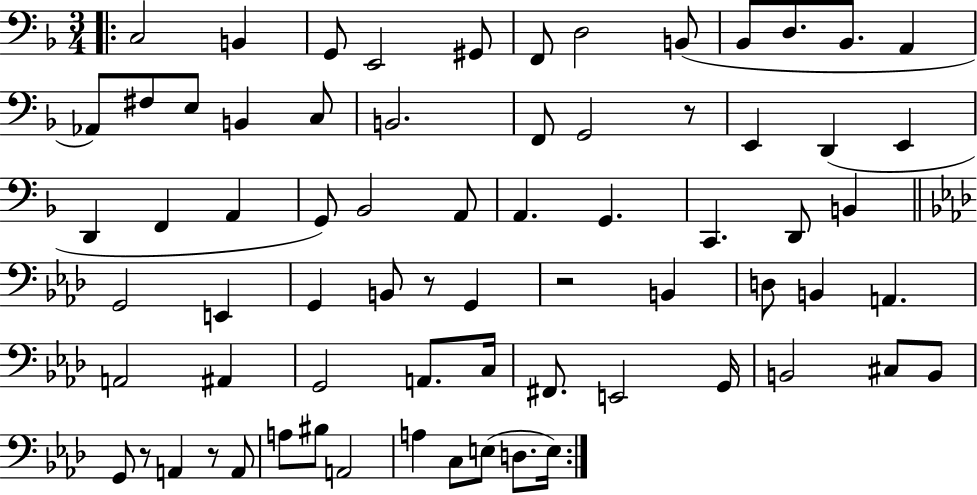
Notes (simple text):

C3/h B2/q G2/e E2/h G#2/e F2/e D3/h B2/e Bb2/e D3/e. Bb2/e. A2/q Ab2/e F#3/e E3/e B2/q C3/e B2/h. F2/e G2/h R/e E2/q D2/q E2/q D2/q F2/q A2/q G2/e Bb2/h A2/e A2/q. G2/q. C2/q. D2/e B2/q G2/h E2/q G2/q B2/e R/e G2/q R/h B2/q D3/e B2/q A2/q. A2/h A#2/q G2/h A2/e. C3/s F#2/e. E2/h G2/s B2/h C#3/e B2/e G2/e R/e A2/q R/e A2/e A3/e B#3/e A2/h A3/q C3/e E3/e D3/e. E3/s